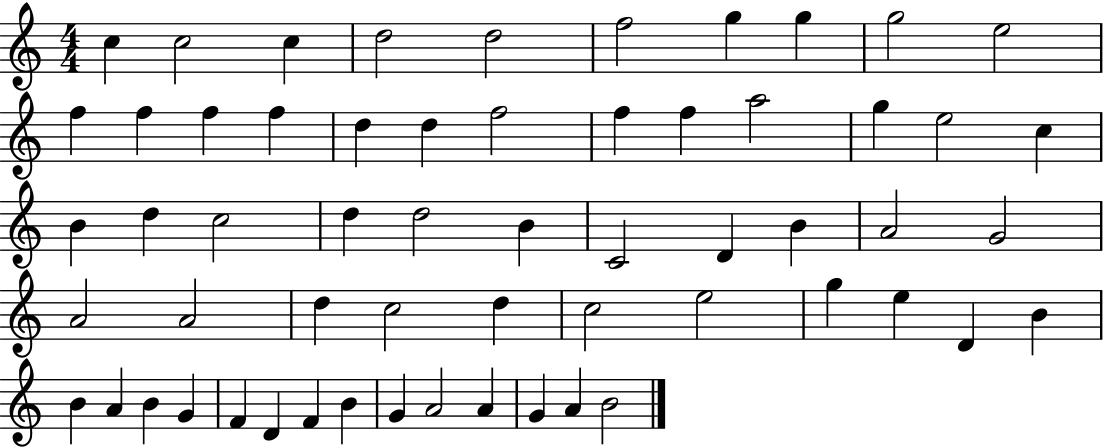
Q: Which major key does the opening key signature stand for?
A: C major